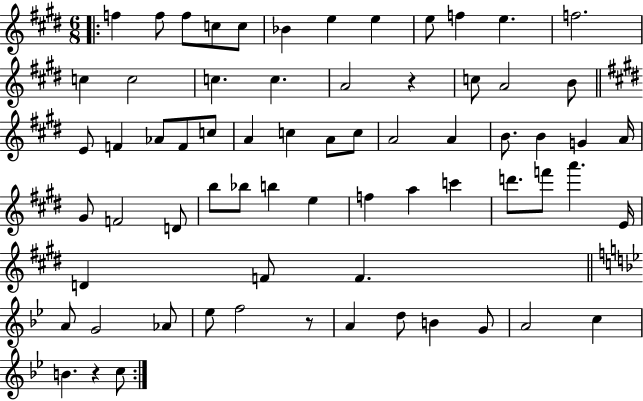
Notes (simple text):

F5/q F5/e F5/e C5/e C5/e Bb4/q E5/q E5/q E5/e F5/q E5/q. F5/h. C5/q C5/h C5/q. C5/q. A4/h R/q C5/e A4/h B4/e E4/e F4/q Ab4/e F4/e C5/e A4/q C5/q A4/e C5/e A4/h A4/q B4/e. B4/q G4/q A4/s G#4/e F4/h D4/e B5/e Bb5/e B5/q E5/q F5/q A5/q C6/q D6/e. F6/e A6/q. E4/s D4/q F4/e F4/q. A4/e G4/h Ab4/e Eb5/e F5/h R/e A4/q D5/e B4/q G4/e A4/h C5/q B4/q. R/q C5/e